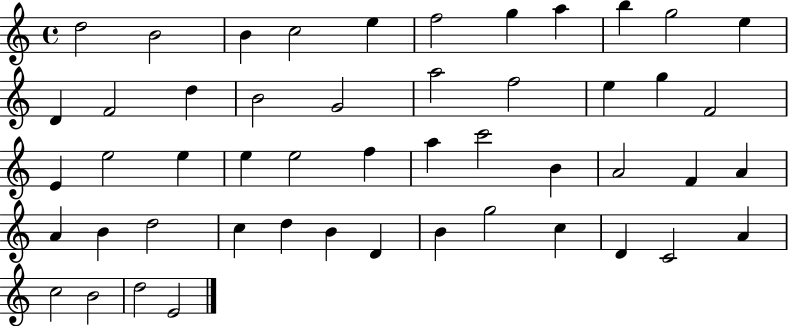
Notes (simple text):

D5/h B4/h B4/q C5/h E5/q F5/h G5/q A5/q B5/q G5/h E5/q D4/q F4/h D5/q B4/h G4/h A5/h F5/h E5/q G5/q F4/h E4/q E5/h E5/q E5/q E5/h F5/q A5/q C6/h B4/q A4/h F4/q A4/q A4/q B4/q D5/h C5/q D5/q B4/q D4/q B4/q G5/h C5/q D4/q C4/h A4/q C5/h B4/h D5/h E4/h